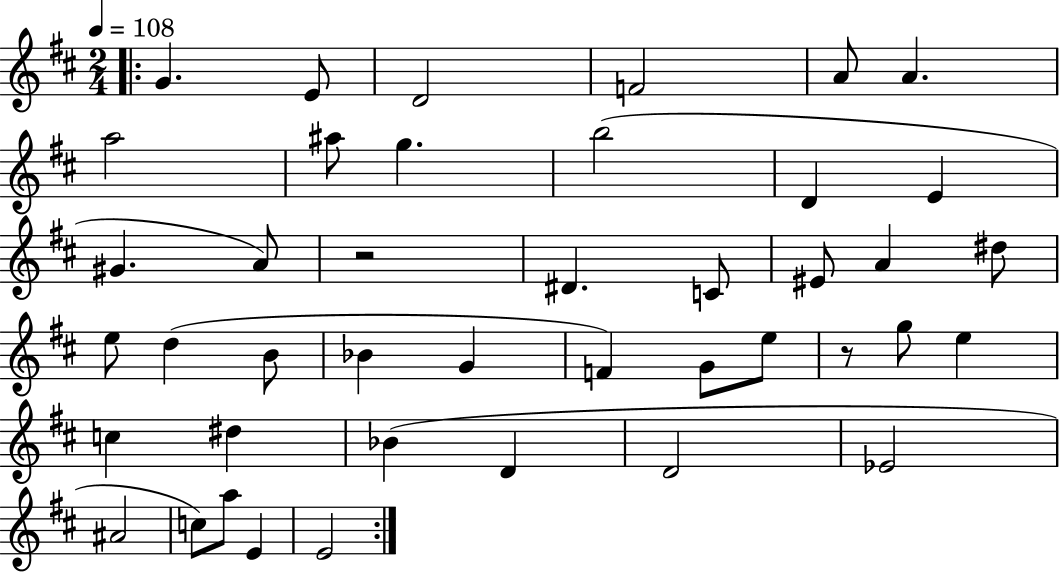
{
  \clef treble
  \numericTimeSignature
  \time 2/4
  \key d \major
  \tempo 4 = 108
  \repeat volta 2 { \bar ".|:" g'4. e'8 | d'2 | f'2 | a'8 a'4. | \break a''2 | ais''8 g''4. | b''2( | d'4 e'4 | \break gis'4. a'8) | r2 | dis'4. c'8 | eis'8 a'4 dis''8 | \break e''8 d''4( b'8 | bes'4 g'4 | f'4) g'8 e''8 | r8 g''8 e''4 | \break c''4 dis''4 | bes'4( d'4 | d'2 | ees'2 | \break ais'2 | c''8) a''8 e'4 | e'2 | }
}